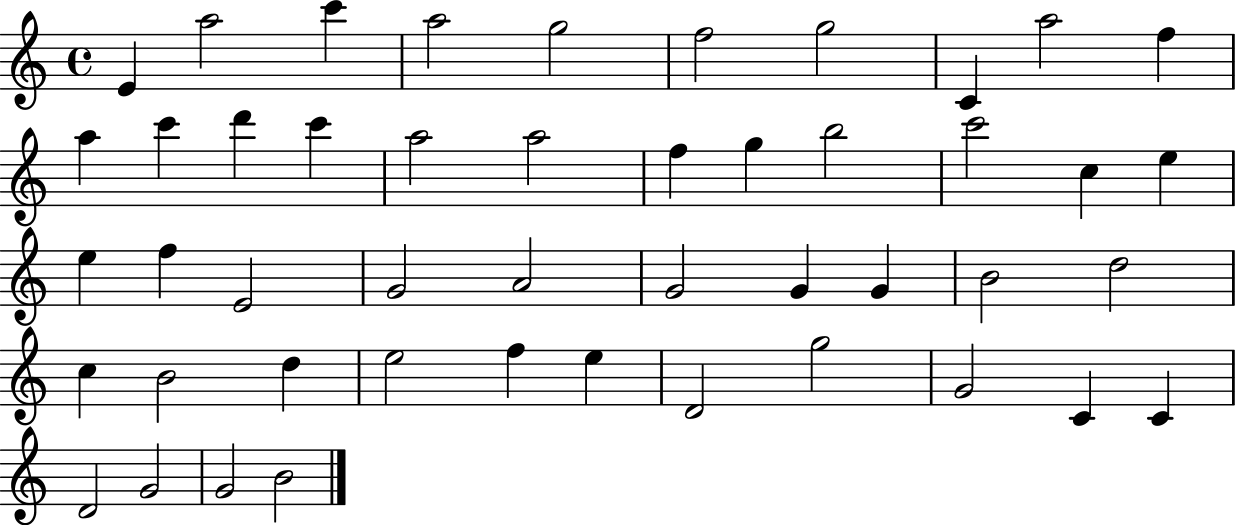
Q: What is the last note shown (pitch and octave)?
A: B4